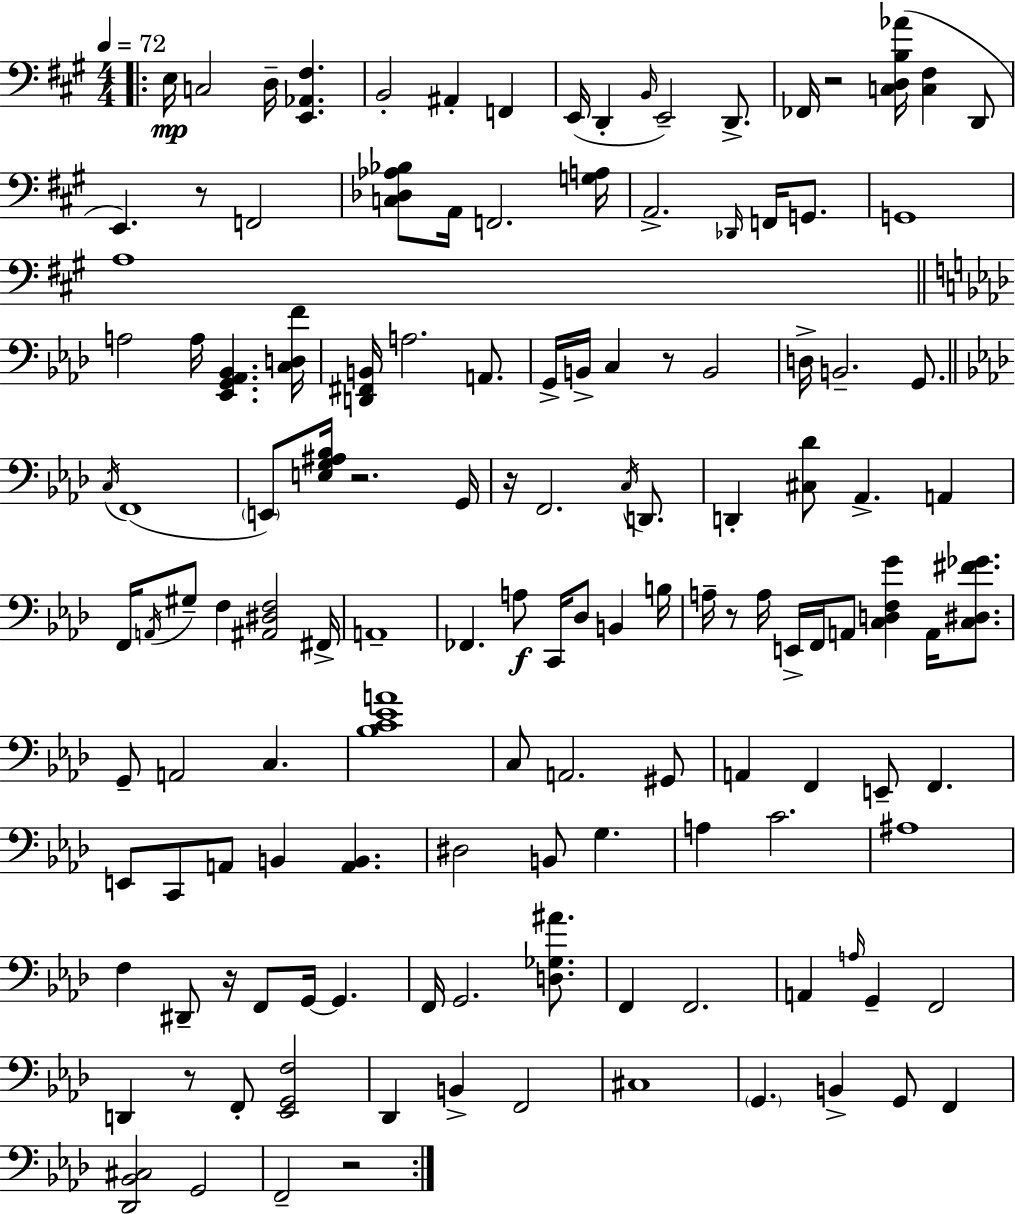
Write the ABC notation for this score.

X:1
T:
M:4/4
L:1/8
Q:1/4=72
K:A clef=bass
|: !mp!E,/2 =C,4 !tenuto!D,/2 [E,,_A,,F,]3 | .B,,4 .^A,,2 =F,,2 | (E,,/2 .D,,2 {B,,/2} !tenuto!E,,4) !accent!D,,3/2 | _F,,/2 z4 ([=C,D,B,_A]/2 [=C,^F,]2 D,, |
E,,3) z =F,,4 | [=C,_D,_A,_B,] =A,,/2 =F,,6 [=G,=A,]/2 | !accent!A,,6 {_D,,/2} =F,,/2 =G,,3/2 | =G,,8 |
A,8 ||
K:Ab clef=bass
=A,4 =A,/2 [E,,G,,_A,,B,,]3 [C,=D,F]/2 | [=D,,^F,,=B,,]/2 =A,6 =A,,3/2 | !accent!G,,/2 !accent!=B,,/2 C,2 z =B,,4 | !accent!=D,/2 !tenuto!=B,,6 G,,3/2 ||
K:Ab clef=bass
{/C,/2} (F,,8 | =E,,) [=E,G,^A,B,]/2 z6 G,,/2 | z/2 F,,6 {/C,/2} =D,,3/2 | .=D,,2 [^C,_D] !accent!A,,3 =A,,2 |
F,,/2 {/=A,,/2} !tenuto!^G, F,2 [^A,,^D,F,]4 !accent!^F,,/2 | !tenuto!=A,,8 | _F,,3 !f!=A, C,,/2 D, =B,,2 =B,/2 | !tenuto!=A,/2 z =A,/2 !accent!=E,,/2 F,,/2 =A,, [C,=D,F,G]2 =A,,/2 [C,^D,^F_G]3/2 |
!tenuto!G,, =A,,4 C,3 | [B,CE=A]8 | C, =A,,6 ^G,, | =A,,2 F,,2 !tenuto!=E,, F,,3 |
=E,, C,, =A,, =B,,2 [=A,,=B,,]3 | ^D,4 =B,, G,3 | =A,2 C6 | ^A,8 |
F,2 !tenuto!^D,, z/2 F,, G,,/2- G,,3 | F,,/2 G,,6 [=D,_G,^A]3/2 | F,,2 F,,6 | =A,,2 {=A,/2} !tenuto!G,,2 F,,4 |
=D,,2 z .F,, [E,,G,,F,]4 | D,,2 !accent!=B,,2 F,,4 | ^C,8 | G,,3 !accent!=B,,2 G,, F,,2 |
[D,,B,,^C,]4 G,,4 | !tenuto!F,,4 z4 :|